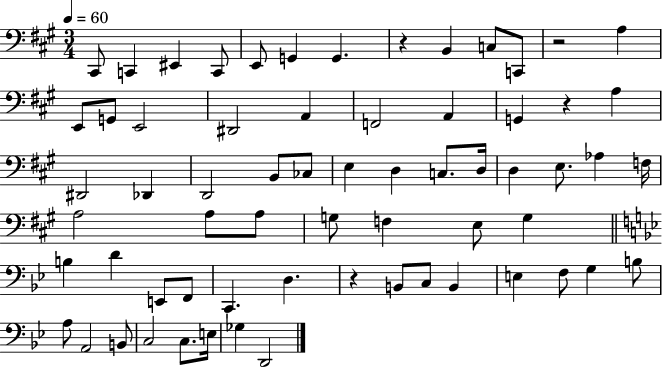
C#2/e C2/q E#2/q C2/e E2/e G2/q G2/q. R/q B2/q C3/e C2/e R/h A3/q E2/e G2/e E2/h D#2/h A2/q F2/h A2/q G2/q R/q A3/q D#2/h Db2/q D2/h B2/e Cb3/e E3/q D3/q C3/e. D3/s D3/q E3/e. Ab3/q F3/s A3/h A3/e A3/e G3/e F3/q E3/e G3/q B3/q D4/q E2/e F2/e C2/q. D3/q. R/q B2/e C3/e B2/q E3/q F3/e G3/q B3/e A3/e A2/h B2/e C3/h C3/e. E3/s Gb3/q D2/h